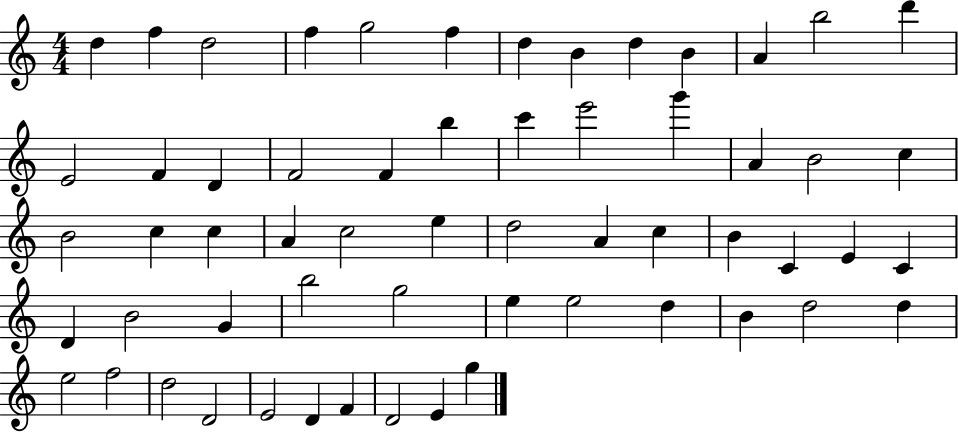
{
  \clef treble
  \numericTimeSignature
  \time 4/4
  \key c \major
  d''4 f''4 d''2 | f''4 g''2 f''4 | d''4 b'4 d''4 b'4 | a'4 b''2 d'''4 | \break e'2 f'4 d'4 | f'2 f'4 b''4 | c'''4 e'''2 g'''4 | a'4 b'2 c''4 | \break b'2 c''4 c''4 | a'4 c''2 e''4 | d''2 a'4 c''4 | b'4 c'4 e'4 c'4 | \break d'4 b'2 g'4 | b''2 g''2 | e''4 e''2 d''4 | b'4 d''2 d''4 | \break e''2 f''2 | d''2 d'2 | e'2 d'4 f'4 | d'2 e'4 g''4 | \break \bar "|."
}